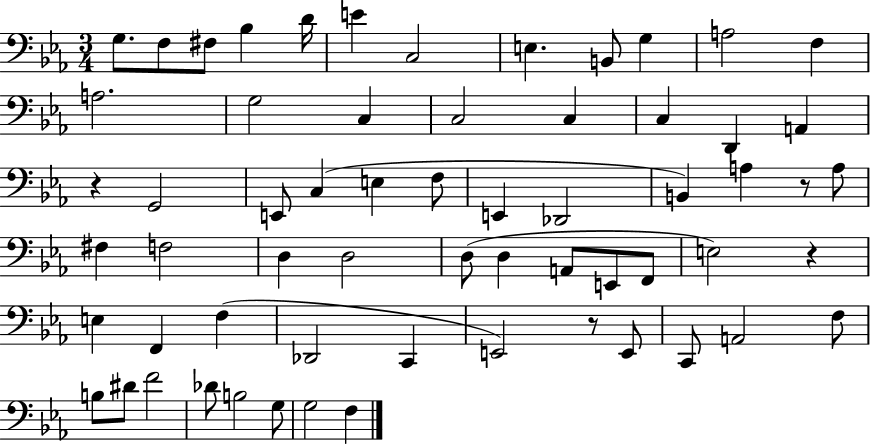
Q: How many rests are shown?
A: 4